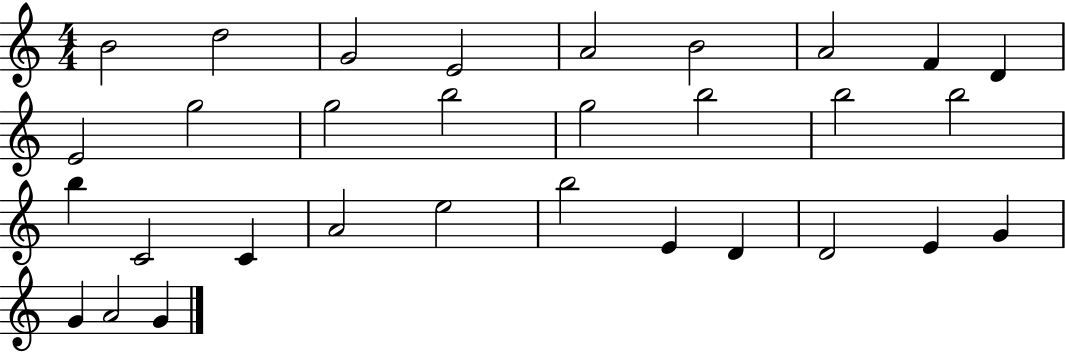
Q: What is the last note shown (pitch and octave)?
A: G4